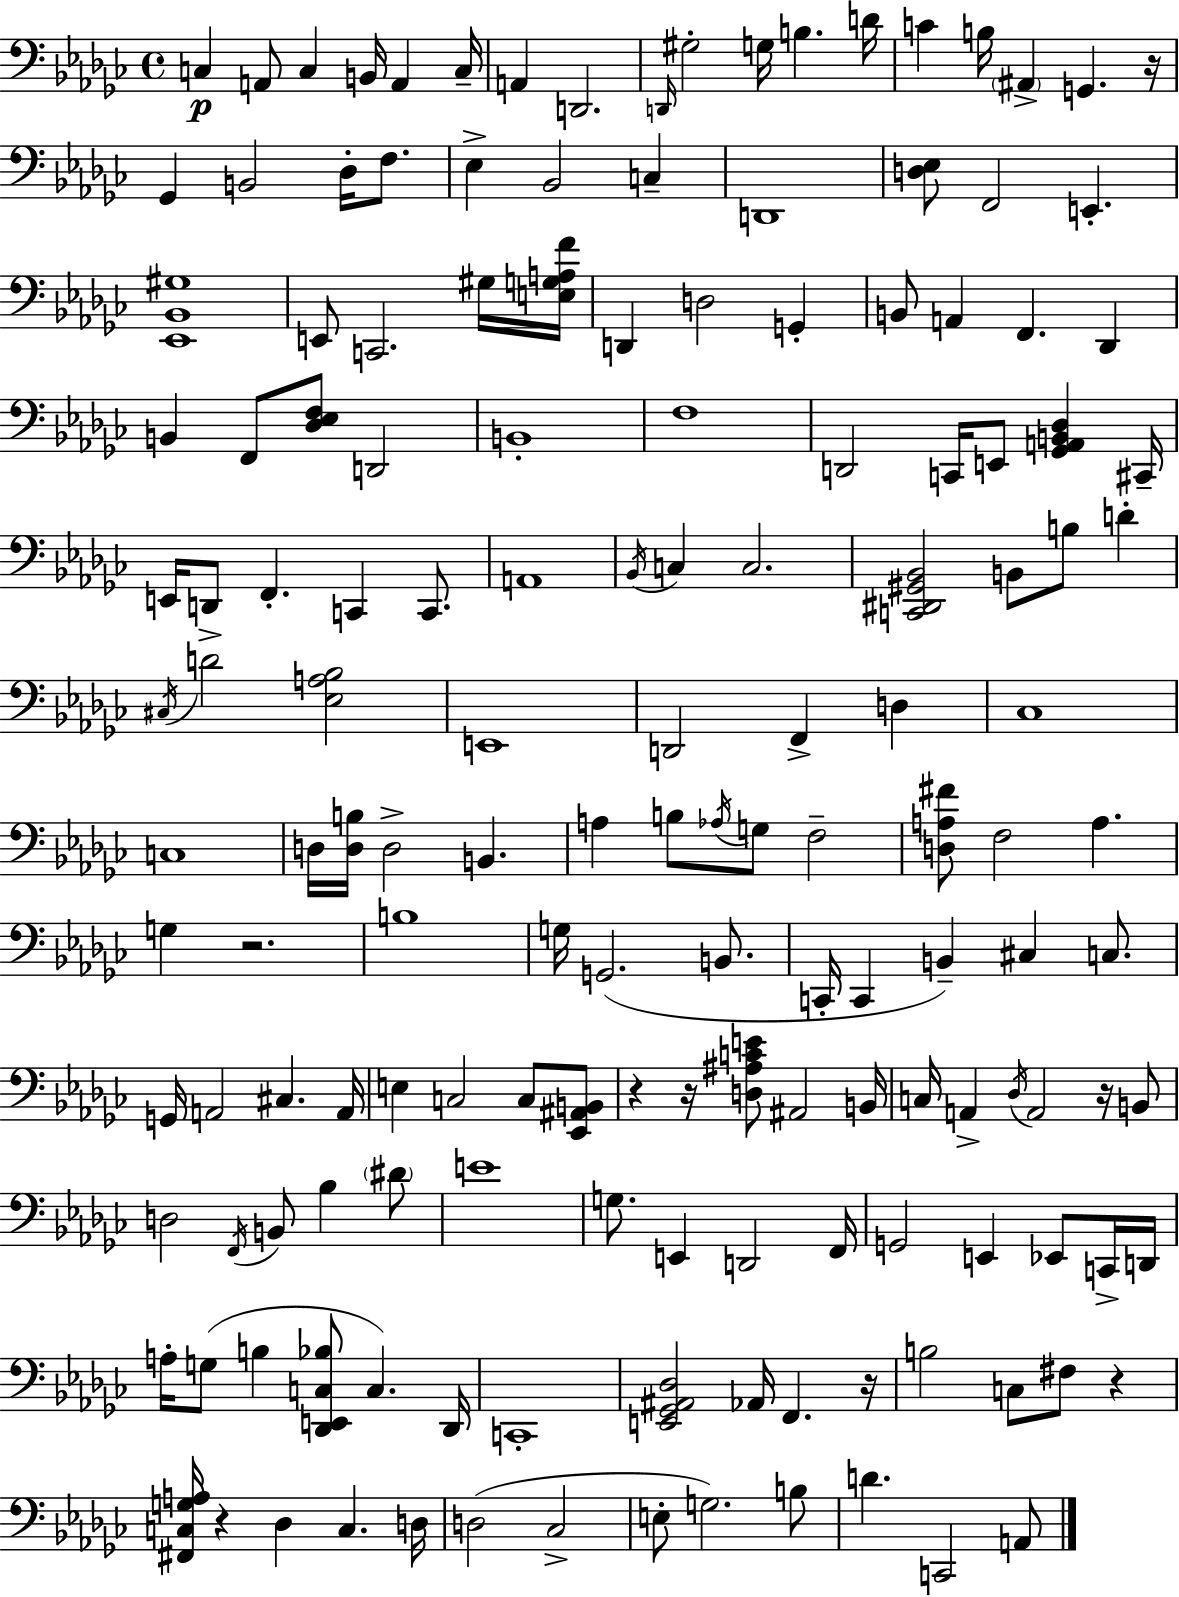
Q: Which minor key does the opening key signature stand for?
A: Eb minor